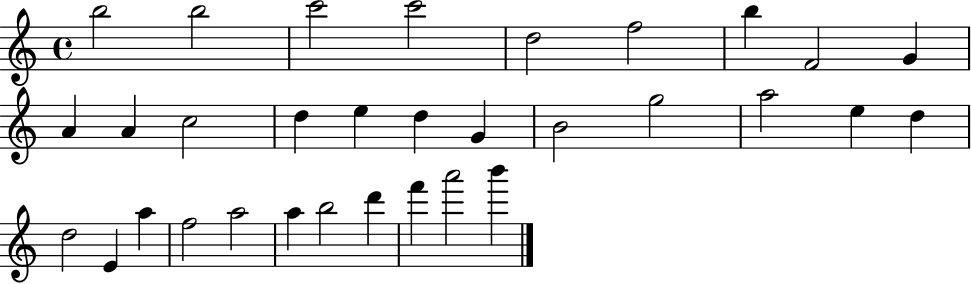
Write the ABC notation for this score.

X:1
T:
M:C
L:1/8
K:C
b4 b4 | c'4 c'4 | d4 f4 | b2 F4 G2 |
A2 A2 c4 | d2 e2 d2 G2 | B4 g4 | a4 e2 d2 |
d4 E2 a2 | f4 a4 | a2 b4 d'2 | f'2 a'4 b'2 |]